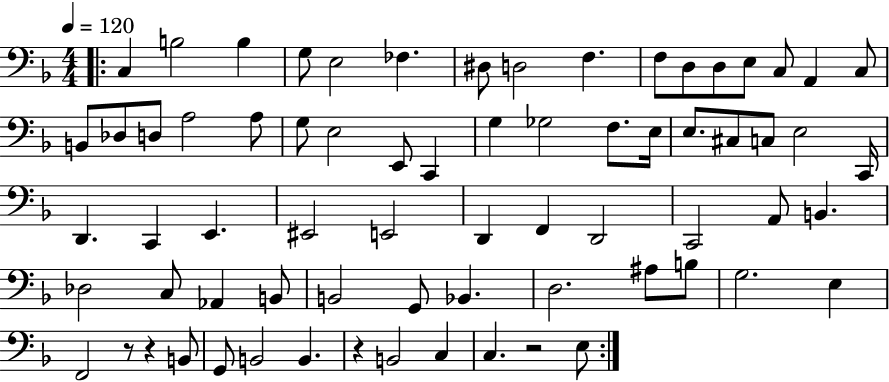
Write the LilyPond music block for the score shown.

{
  \clef bass
  \numericTimeSignature
  \time 4/4
  \key f \major
  \tempo 4 = 120
  \repeat volta 2 { \bar ".|:" c4 b2 b4 | g8 e2 fes4. | dis8 d2 f4. | f8 d8 d8 e8 c8 a,4 c8 | \break b,8 des8 d8 a2 a8 | g8 e2 e,8 c,4 | g4 ges2 f8. e16 | e8. cis8 c8 e2 c,16 | \break d,4. c,4 e,4. | eis,2 e,2 | d,4 f,4 d,2 | c,2 a,8 b,4. | \break des2 c8 aes,4 b,8 | b,2 g,8 bes,4. | d2. ais8 b8 | g2. e4 | \break f,2 r8 r4 b,8 | g,8 b,2 b,4. | r4 b,2 c4 | c4. r2 e8 | \break }
}